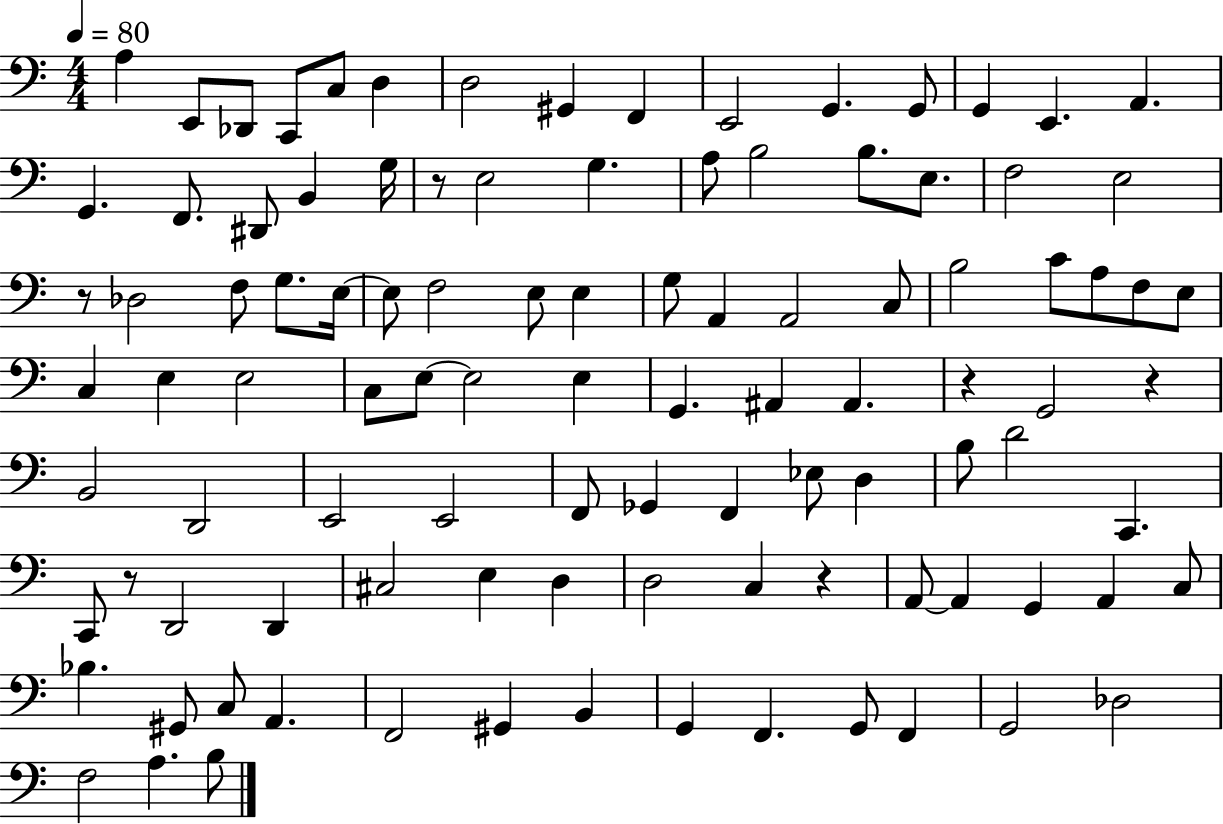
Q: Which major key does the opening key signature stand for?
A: C major